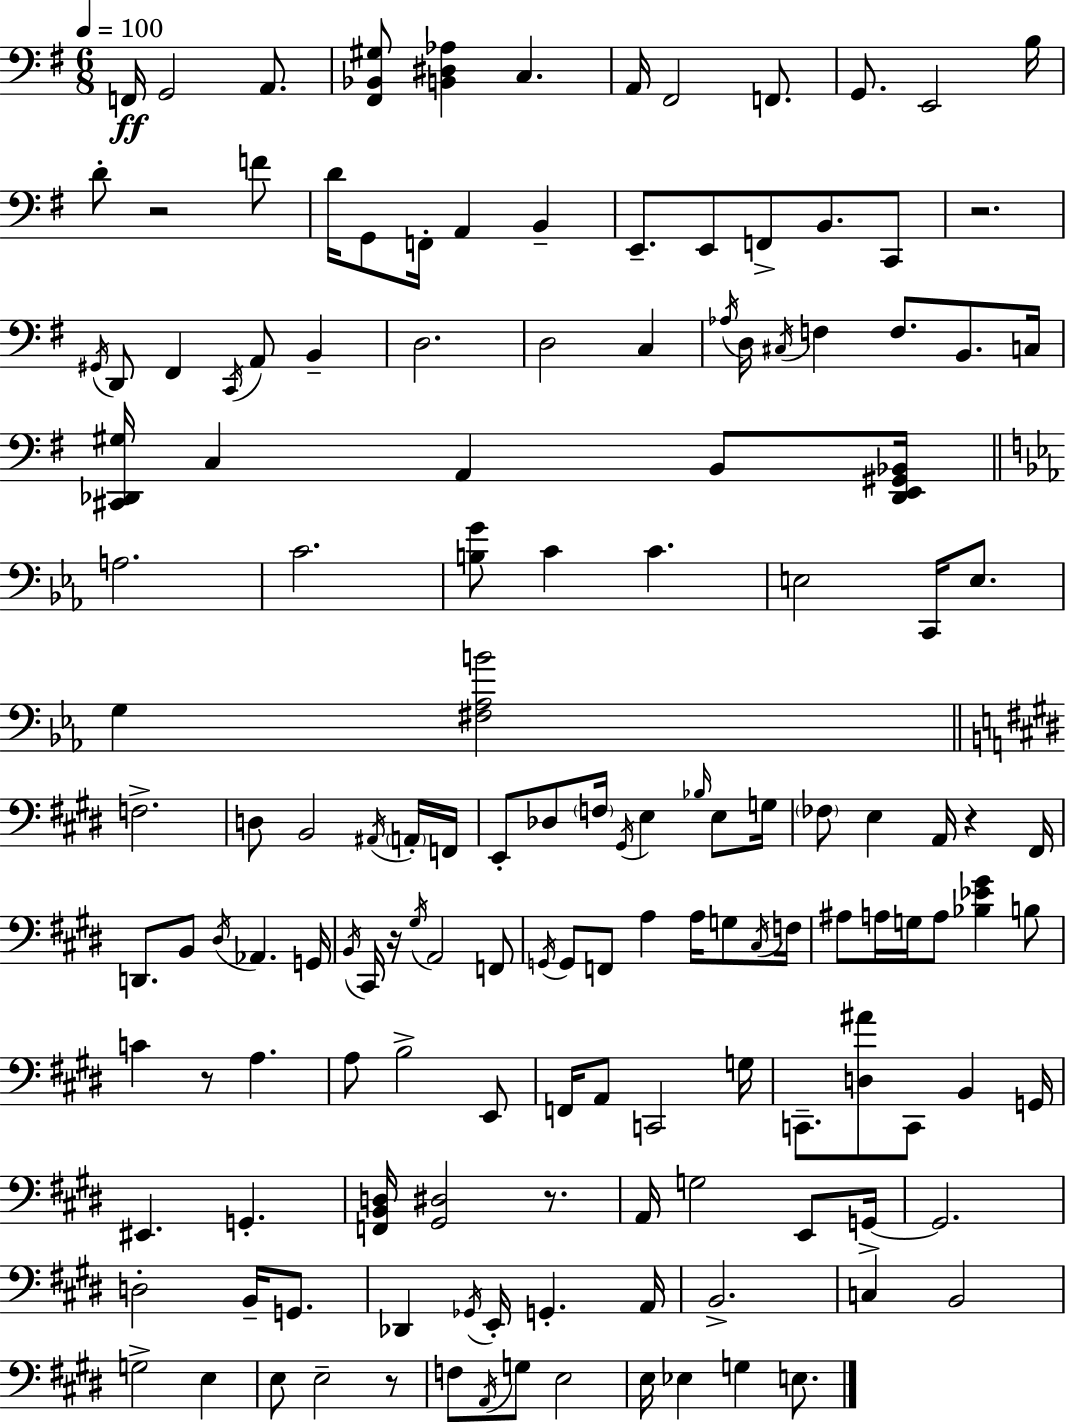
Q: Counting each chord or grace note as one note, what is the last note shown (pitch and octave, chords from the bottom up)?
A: E3